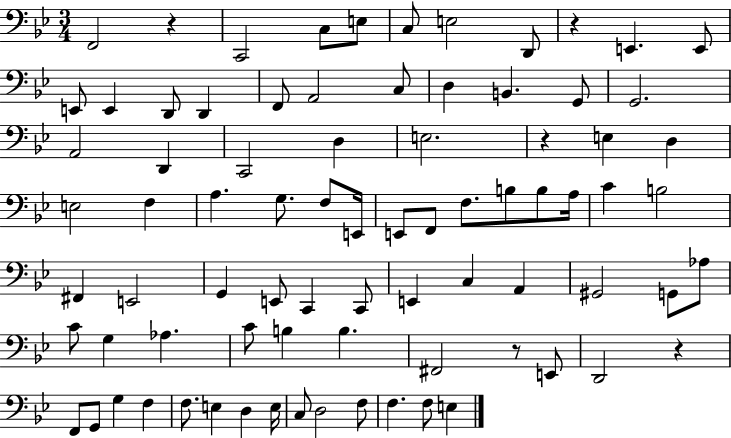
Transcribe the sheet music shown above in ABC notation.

X:1
T:
M:3/4
L:1/8
K:Bb clef=bass
F,,4 z2 | C,,4 C, =E, | C, =E,4 D,, | z2 =E,,3 =E,, |
=E,, =E,,2 D,, D,,2 | F,, A,,4 C, | D,2 =B,,3 G,, | G,,6 |
A,,4 D,,2 | C,,4 D,2 | =E,6 | z2 =E,2 D,2 |
=E,4 F,2 | A,3 G,3/2 F, =E,,/2 | =E,, F,, F,3/2 =B, =B, A,/2 | C2 =B,4 |
^F,,2 =E,,4 | G,,2 =E,, C,,2 C,, | =E,,2 C,2 A,,2 | ^G,,4 =G,, _A, |
C G,2 _A,3 | C =B,2 =B,3 | ^F,,4 z =E,, | D,,4 z2 |
F,, G,, G,2 F,2 | F,3/2 =E,2 D,2 =E,/2 | C, D,4 F, | F,3 F, =E,2 |]